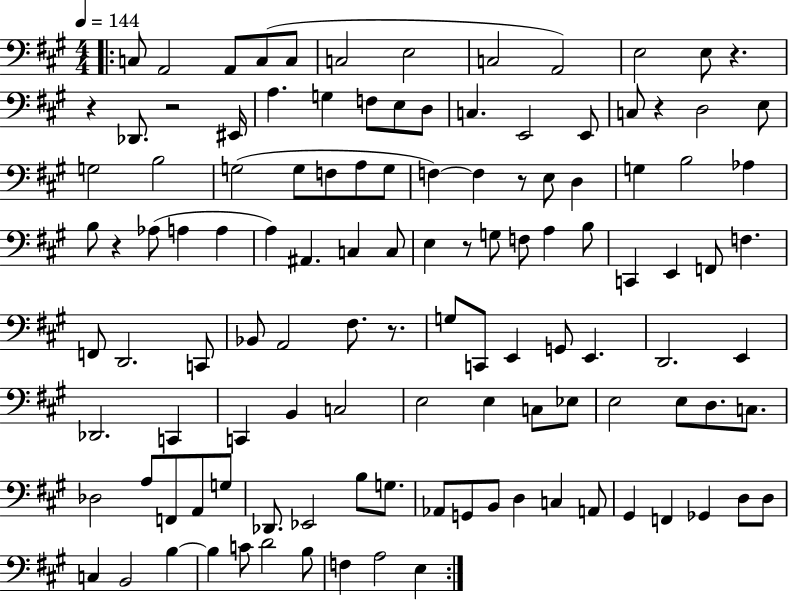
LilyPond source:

{
  \clef bass
  \numericTimeSignature
  \time 4/4
  \key a \major
  \tempo 4 = 144
  \repeat volta 2 { \bar ".|:" c8 a,2 a,8 c8( c8 | c2 e2 | c2 a,2) | e2 e8 r4. | \break r4 des,8. r2 eis,16 | a4. g4 f8 e8 d8 | c4. e,2 e,8 | c8 r4 d2 e8 | \break g2 b2 | g2( g8 f8 a8 g8 | f4~) f4 r8 e8 d4 | g4 b2 aes4 | \break b8 r4 aes8( a4 a4 | a4) ais,4. c4 c8 | e4 r8 g8 f8 a4 b8 | c,4 e,4 f,8 f4. | \break f,8 d,2. c,8 | bes,8 a,2 fis8. r8. | g8 c,8 e,4 g,8 e,4. | d,2. e,4 | \break des,2. c,4 | c,4 b,4 c2 | e2 e4 c8 ees8 | e2 e8 d8. c8. | \break des2 a8 f,8 a,8 g8 | des,8. ees,2 b8 g8. | aes,8 g,8 b,8 d4 c4 a,8 | gis,4 f,4 ges,4 d8 d8 | \break c4 b,2 b4~ | b4 c'8 d'2 b8 | f4 a2 e4 | }
}